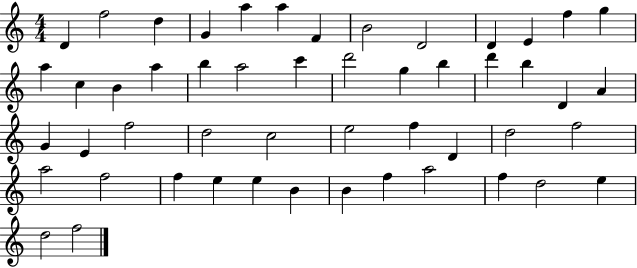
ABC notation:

X:1
T:
M:4/4
L:1/8
K:C
D2 f4 d2 | G2 a2 a2 F2 | B4 D4 | D2 E2 f2 g2 |
a2 c2 B2 a2 | b2 a4 c'2 | d'4 g2 b2 | d'2 b2 D2 A2 |
G2 E2 f4 | d4 c4 | e4 f2 D2 | d4 f4 |
a4 f4 | f2 e2 e2 B2 | B2 f2 a4 | f2 d4 e2 |
d4 f4 |]